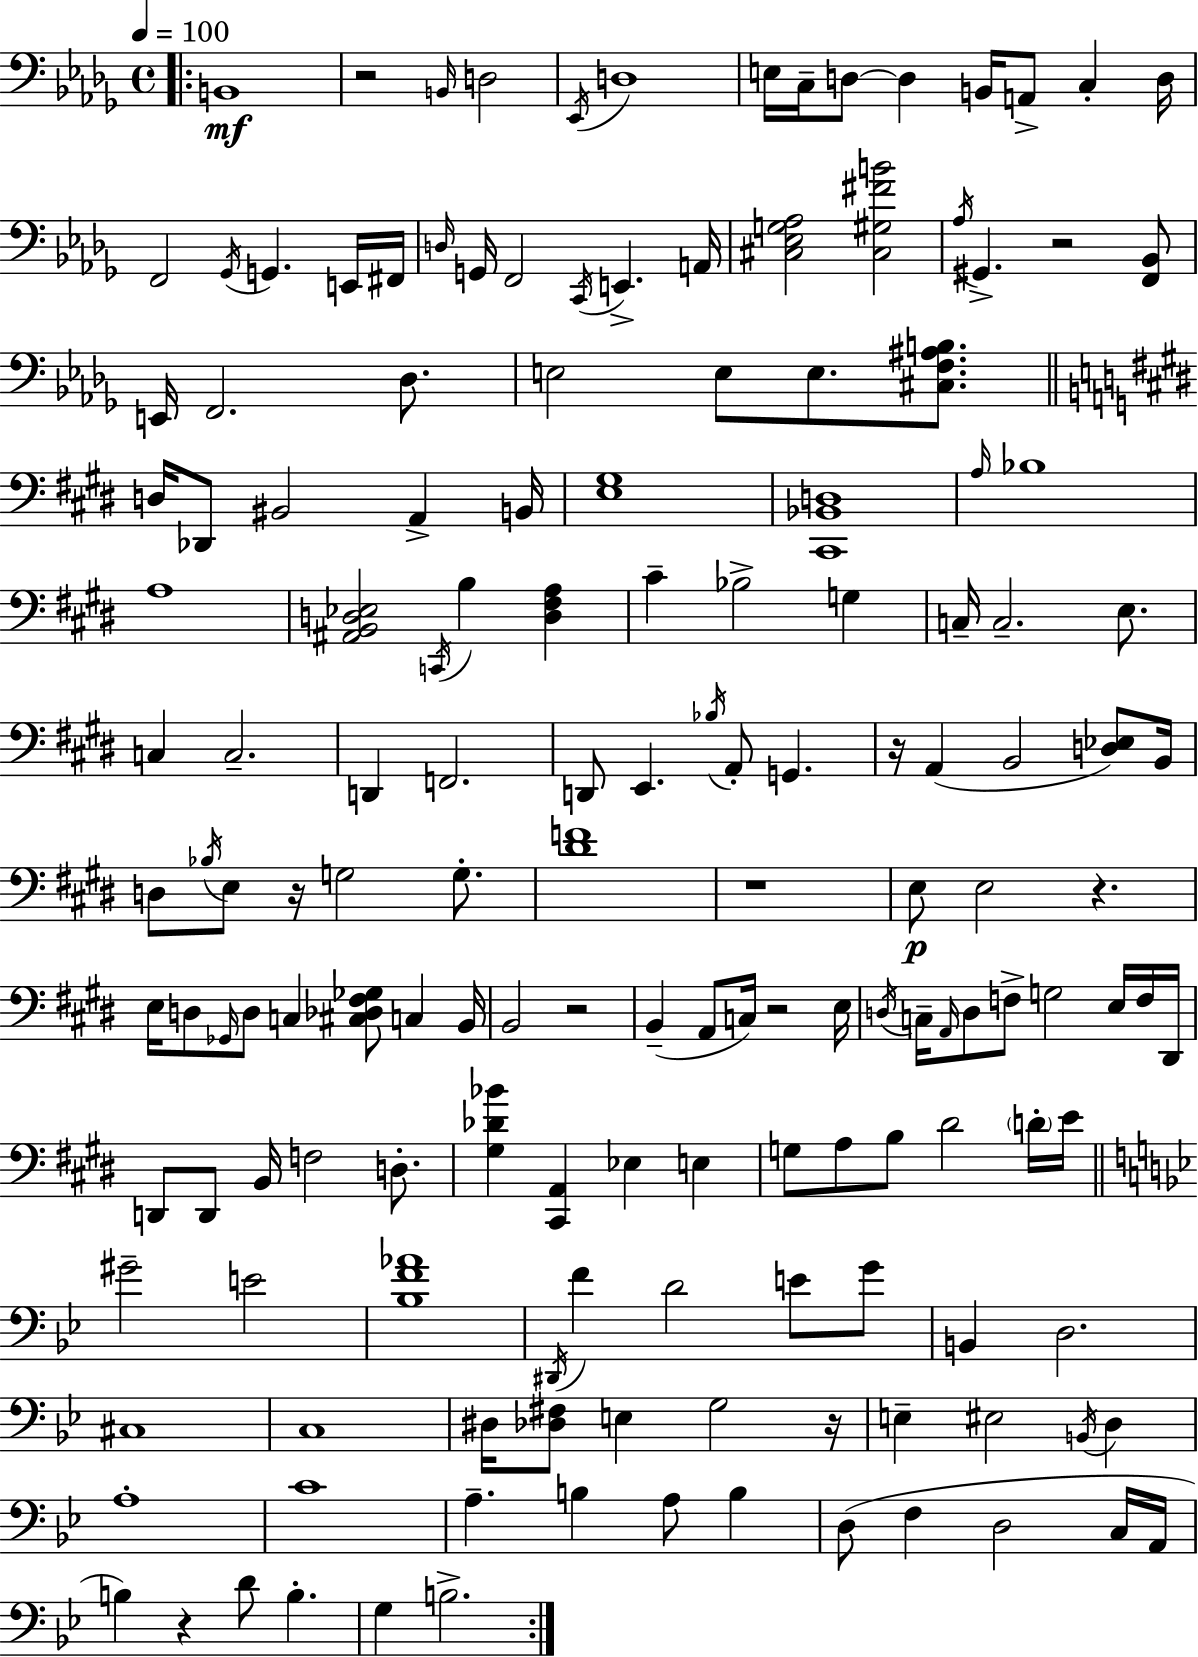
B2/w R/h {B2/s} D3/h {Eb2/s} D3/w E3/s C3/s D3/e D3/q B2/s A2/e C3/q D3/s F2/h {Gb2/s} G2/q. E2/s F#2/s {D3/s} G2/s F2/h {C2/s} E2/q. A2/s [C#3,Eb3,G3,Ab3]/h [C#3,G#3,F#4,B4]/h {Ab3/s} G#2/q. R/h [F2,Bb2]/e E2/s F2/h. Db3/e. E3/h E3/e E3/e. [C#3,F3,A#3,B3]/e. D3/s Db2/e B#2/h A2/q B2/s [E3,G#3]/w [C#2,Bb2,D3]/w {A3/s} Bb3/w A3/w [A#2,B2,D3,Eb3]/h {C2/s} B3/q [D3,F#3,A3]/q C#4/q Bb3/h G3/q C3/s C3/h. E3/e. C3/q C3/h. D2/q F2/h. D2/e E2/q. {Bb3/s} A2/e G2/q. R/s A2/q B2/h [D3,Eb3]/e B2/s D3/e {Bb3/s} E3/e R/s G3/h G3/e. [D#4,F4]/w R/w E3/e E3/h R/q. E3/s D3/e {Gb2/s} D3/e C3/q [C#3,Db3,F#3,Gb3]/e C3/q B2/s B2/h R/h B2/q A2/e C3/s R/h E3/s {D3/s} C3/s {A2/s} D3/e F3/e G3/h E3/s F3/s D#2/s D2/e D2/e B2/s F3/h D3/e. [G#3,Db4,Bb4]/q [C#2,A2]/q Eb3/q E3/q G3/e A3/e B3/e D#4/h D4/s E4/s G#4/h E4/h [Bb3,F4,Ab4]/w {D#2/s} F4/q D4/h E4/e G4/e B2/q D3/h. C#3/w C3/w D#3/s [Db3,F#3]/e E3/q G3/h R/s E3/q E#3/h {B2/s} D3/q A3/w C4/w A3/q. B3/q A3/e B3/q D3/e F3/q D3/h C3/s A2/s B3/q R/q D4/e B3/q. G3/q B3/h.